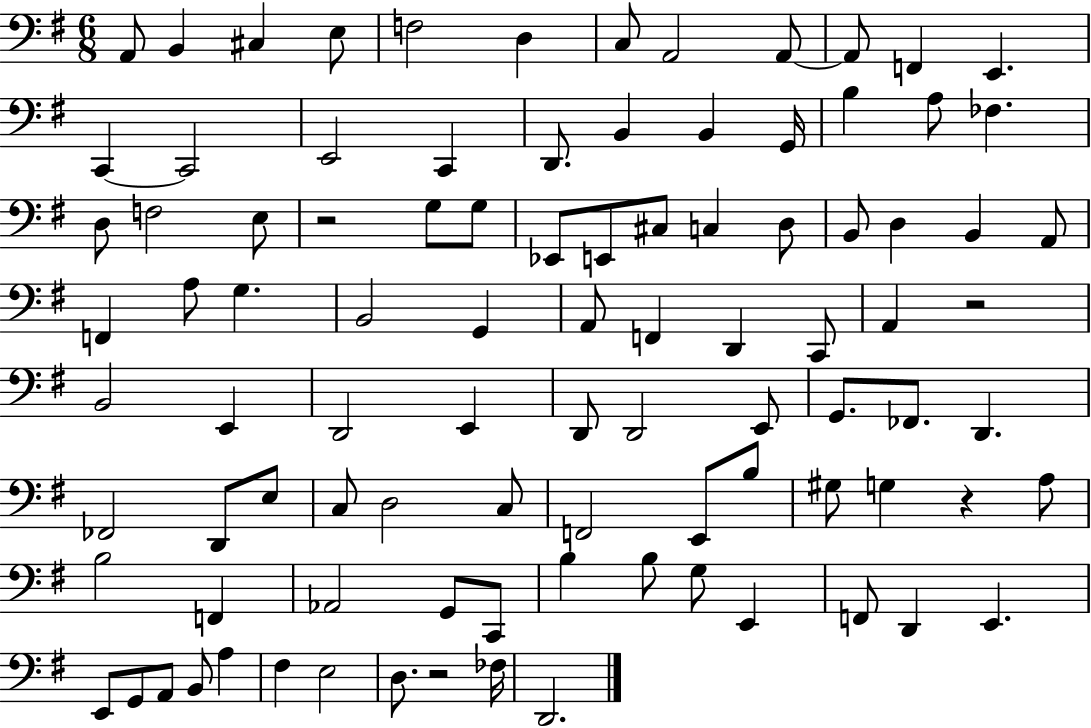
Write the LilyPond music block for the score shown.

{
  \clef bass
  \numericTimeSignature
  \time 6/8
  \key g \major
  a,8 b,4 cis4 e8 | f2 d4 | c8 a,2 a,8~ | a,8 f,4 e,4. | \break c,4~ c,2 | e,2 c,4 | d,8. b,4 b,4 g,16 | b4 a8 fes4. | \break d8 f2 e8 | r2 g8 g8 | ees,8 e,8 cis8 c4 d8 | b,8 d4 b,4 a,8 | \break f,4 a8 g4. | b,2 g,4 | a,8 f,4 d,4 c,8 | a,4 r2 | \break b,2 e,4 | d,2 e,4 | d,8 d,2 e,8 | g,8. fes,8. d,4. | \break fes,2 d,8 e8 | c8 d2 c8 | f,2 e,8 b8 | gis8 g4 r4 a8 | \break b2 f,4 | aes,2 g,8 c,8 | b4 b8 g8 e,4 | f,8 d,4 e,4. | \break e,8 g,8 a,8 b,8 a4 | fis4 e2 | d8. r2 fes16 | d,2. | \break \bar "|."
}